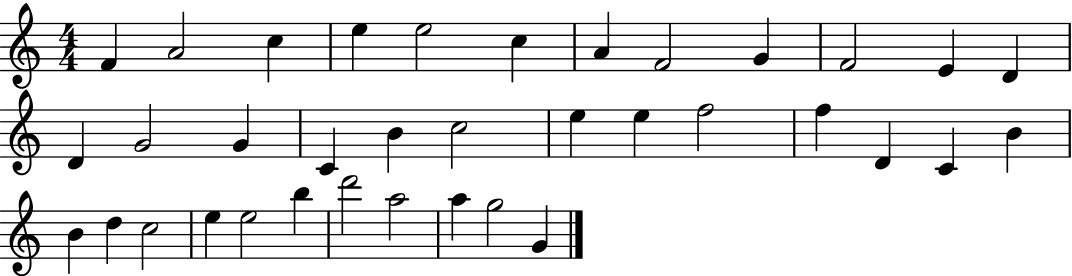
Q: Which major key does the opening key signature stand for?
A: C major